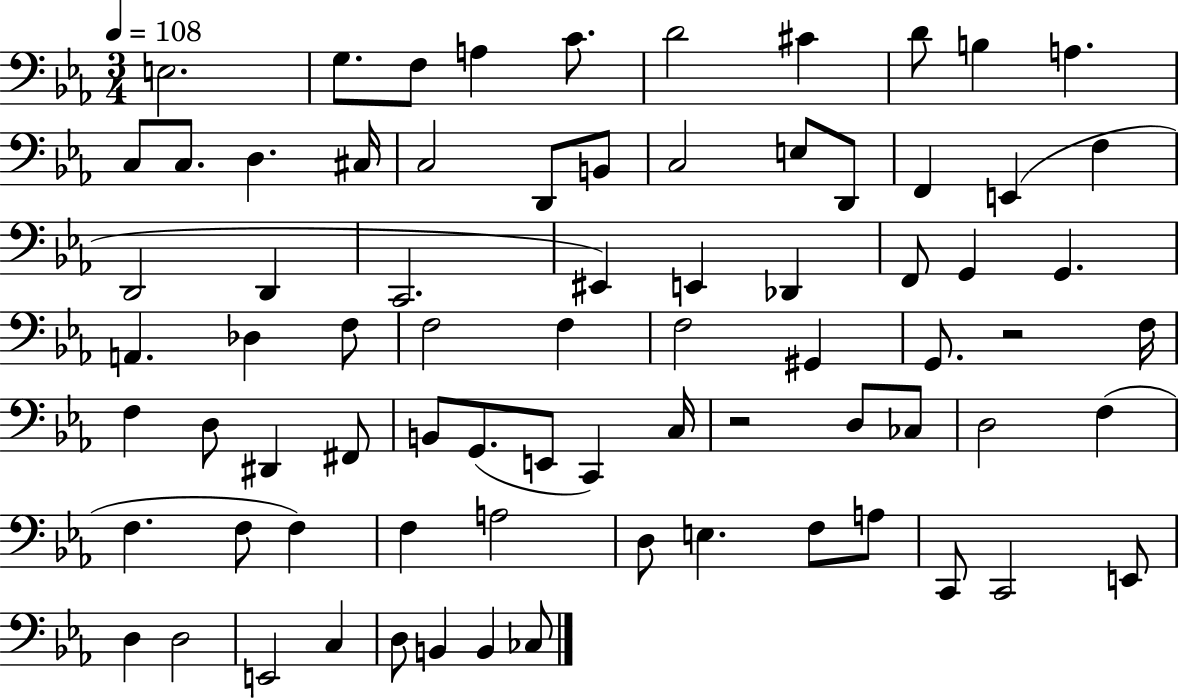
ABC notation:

X:1
T:
M:3/4
L:1/8
Q:1/4=108
K:Eb clef=bass
=E,6 | G,3/2 F, =A,2 C3/2 | D4 ^C2 | D =B,2 =A,3 |
C, C,3/2 D,3 ^C,/2 | C,4 D,, =B,, | C,4 =E, D,, | F,,2 (=E,,2 F,2 |
D,,4 D,,2 | C,,6 | ^E,,2) =E,,2 _D,,2 | F,, G,,2 G,,3 |
=A,,3 _D,2 F, | F,4 F,2 | F,4 ^G,,2 | G,,3/2 z4 F,/2 |
F,2 D, ^D,,2 ^F,, | =B,, (G,,3/2 =E,, C,,2) C,/2 | z4 D, _C, | D,4 (F,2 |
F,3 F, F,2) | F,2 =A,4 | D, =E,3 F, =A, | C,, C,,4 =E,, |
D,2 D,4 | =E,,4 C,2 | D, =B,,2 =B,,2 _C, |]